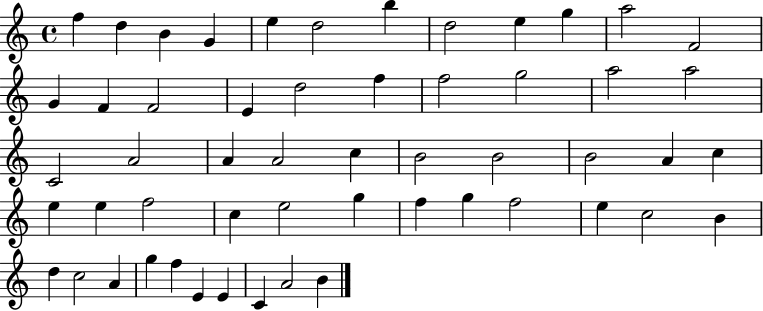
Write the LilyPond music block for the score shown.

{
  \clef treble
  \time 4/4
  \defaultTimeSignature
  \key c \major
  f''4 d''4 b'4 g'4 | e''4 d''2 b''4 | d''2 e''4 g''4 | a''2 f'2 | \break g'4 f'4 f'2 | e'4 d''2 f''4 | f''2 g''2 | a''2 a''2 | \break c'2 a'2 | a'4 a'2 c''4 | b'2 b'2 | b'2 a'4 c''4 | \break e''4 e''4 f''2 | c''4 e''2 g''4 | f''4 g''4 f''2 | e''4 c''2 b'4 | \break d''4 c''2 a'4 | g''4 f''4 e'4 e'4 | c'4 a'2 b'4 | \bar "|."
}